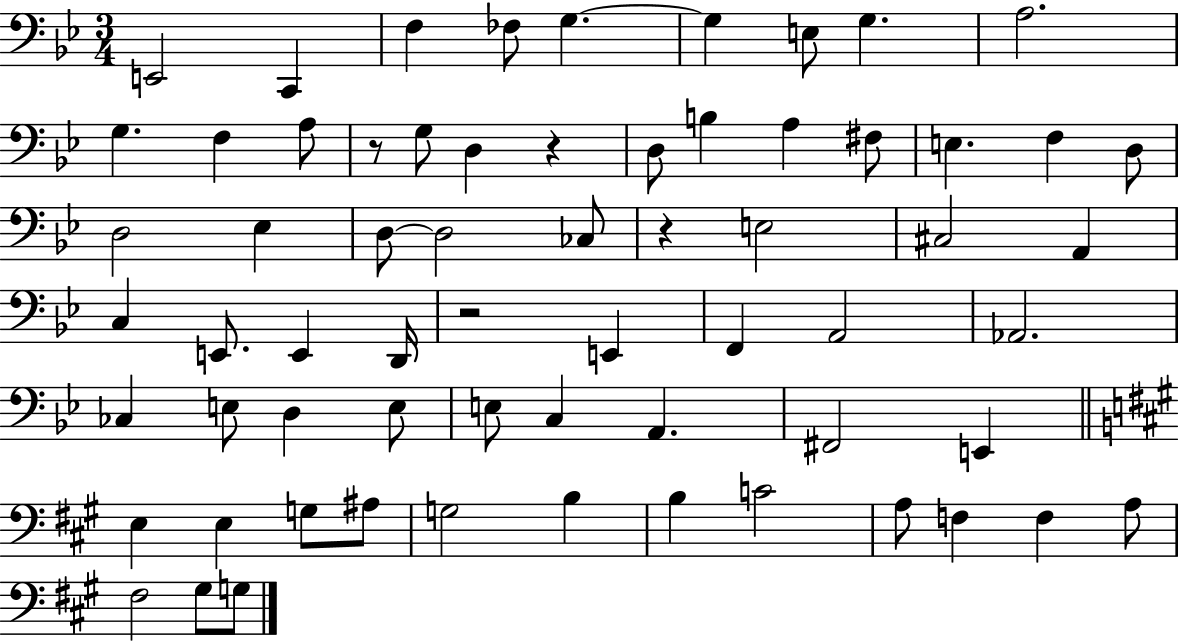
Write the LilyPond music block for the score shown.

{
  \clef bass
  \numericTimeSignature
  \time 3/4
  \key bes \major
  e,2 c,4 | f4 fes8 g4.~ | g4 e8 g4. | a2. | \break g4. f4 a8 | r8 g8 d4 r4 | d8 b4 a4 fis8 | e4. f4 d8 | \break d2 ees4 | d8~ d2 ces8 | r4 e2 | cis2 a,4 | \break c4 e,8. e,4 d,16 | r2 e,4 | f,4 a,2 | aes,2. | \break ces4 e8 d4 e8 | e8 c4 a,4. | fis,2 e,4 | \bar "||" \break \key a \major e4 e4 g8 ais8 | g2 b4 | b4 c'2 | a8 f4 f4 a8 | \break fis2 gis8 g8 | \bar "|."
}